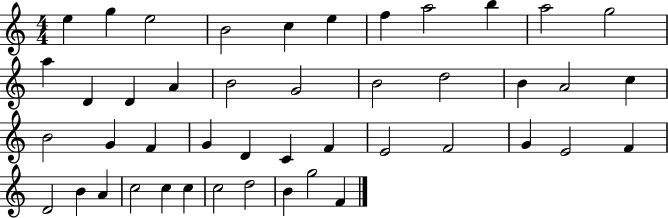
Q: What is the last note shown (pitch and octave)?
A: F4